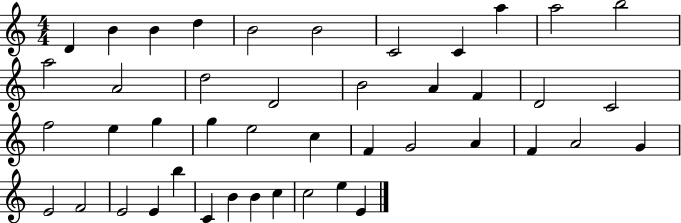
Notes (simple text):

D4/q B4/q B4/q D5/q B4/h B4/h C4/h C4/q A5/q A5/h B5/h A5/h A4/h D5/h D4/h B4/h A4/q F4/q D4/h C4/h F5/h E5/q G5/q G5/q E5/h C5/q F4/q G4/h A4/q F4/q A4/h G4/q E4/h F4/h E4/h E4/q B5/q C4/q B4/q B4/q C5/q C5/h E5/q E4/q